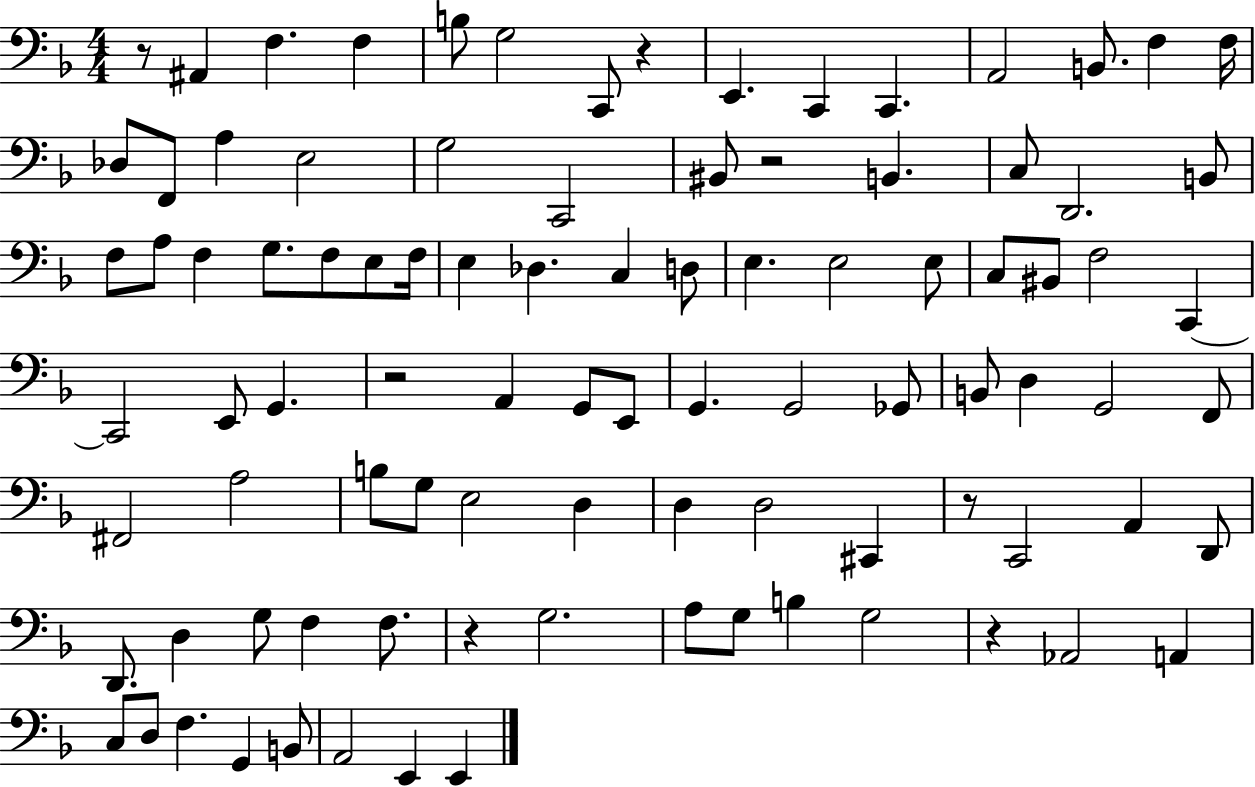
R/e A#2/q F3/q. F3/q B3/e G3/h C2/e R/q E2/q. C2/q C2/q. A2/h B2/e. F3/q F3/s Db3/e F2/e A3/q E3/h G3/h C2/h B#2/e R/h B2/q. C3/e D2/h. B2/e F3/e A3/e F3/q G3/e. F3/e E3/e F3/s E3/q Db3/q. C3/q D3/e E3/q. E3/h E3/e C3/e B#2/e F3/h C2/q C2/h E2/e G2/q. R/h A2/q G2/e E2/e G2/q. G2/h Gb2/e B2/e D3/q G2/h F2/e F#2/h A3/h B3/e G3/e E3/h D3/q D3/q D3/h C#2/q R/e C2/h A2/q D2/e D2/e. D3/q G3/e F3/q F3/e. R/q G3/h. A3/e G3/e B3/q G3/h R/q Ab2/h A2/q C3/e D3/e F3/q. G2/q B2/e A2/h E2/q E2/q